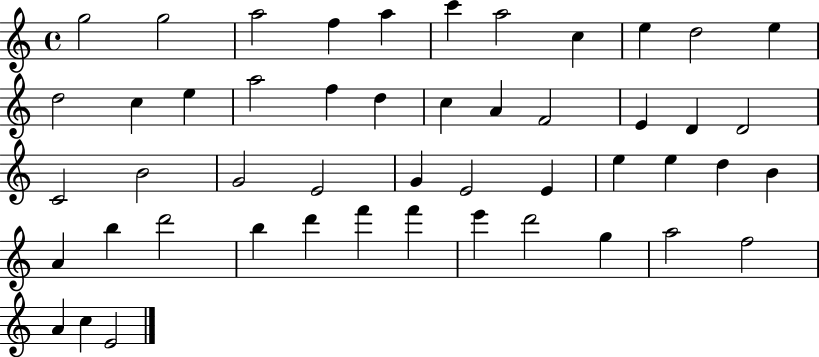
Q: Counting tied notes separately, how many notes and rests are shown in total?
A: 49